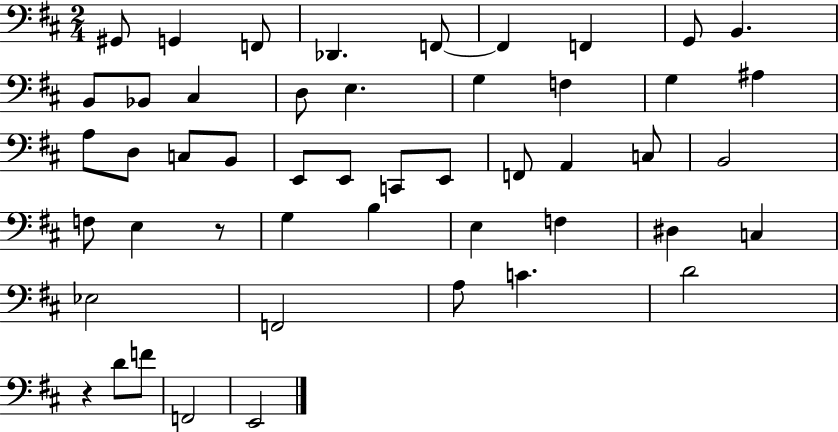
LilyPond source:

{
  \clef bass
  \numericTimeSignature
  \time 2/4
  \key d \major
  gis,8 g,4 f,8 | des,4. f,8~ | f,4 f,4 | g,8 b,4. | \break b,8 bes,8 cis4 | d8 e4. | g4 f4 | g4 ais4 | \break a8 d8 c8 b,8 | e,8 e,8 c,8 e,8 | f,8 a,4 c8 | b,2 | \break f8 e4 r8 | g4 b4 | e4 f4 | dis4 c4 | \break ees2 | f,2 | a8 c'4. | d'2 | \break r4 d'8 f'8 | f,2 | e,2 | \bar "|."
}